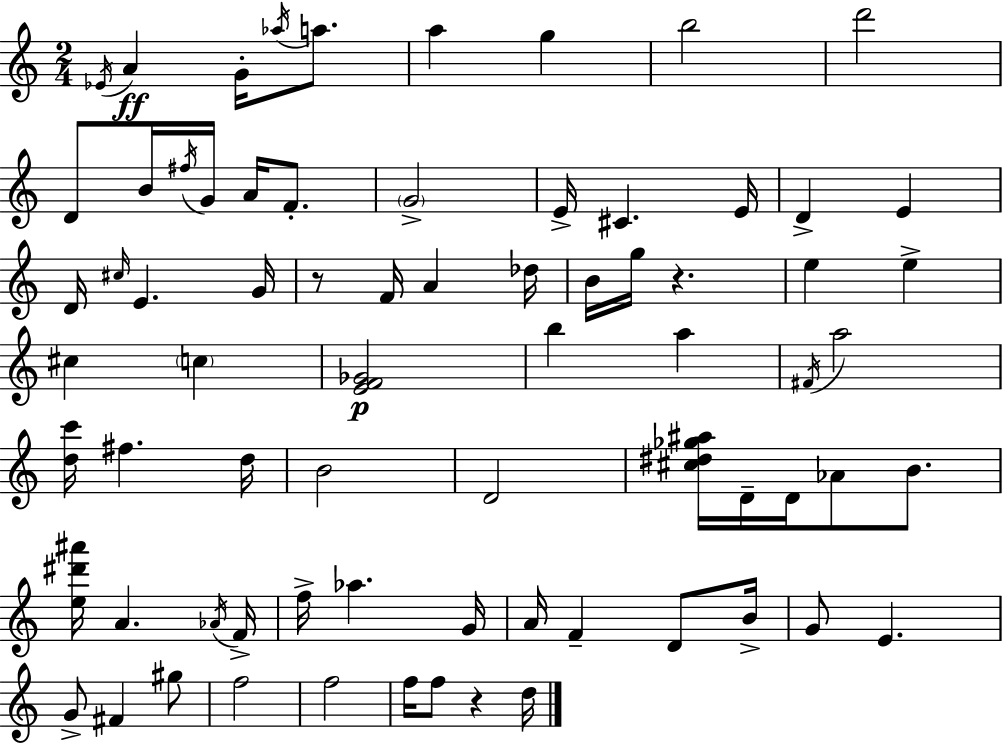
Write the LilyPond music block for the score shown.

{
  \clef treble
  \numericTimeSignature
  \time 2/4
  \key c \major
  \acciaccatura { ees'16 }\ff a'4 g'16-. \acciaccatura { aes''16 } a''8. | a''4 g''4 | b''2 | d'''2 | \break d'8 b'16 \acciaccatura { fis''16 } g'16 a'16 f'8.-. | \parenthesize g'2-> | e'16-> cis'4. e'16 | d'4-> e'4 | \break d'16 \grace { cis''16 } e'4. g'16 | r8 f'16 a'4 des''16 | b'16 g''16 r4. | e''4 e''4-> | \break cis''4 \parenthesize c''4 | <e' f' ges'>2\p | b''4 a''4 | \acciaccatura { fis'16 } a''2 | \break <d'' c'''>16 fis''4. d''16 | b'2 | d'2 | <cis'' dis'' ges'' ais''>16 d'16-- d'16 aes'8 b'8. | \break <e'' dis''' ais'''>16 a'4. \acciaccatura { aes'16 } f'16-> | f''16-> aes''4. g'16 | a'16 f'4-- d'8 b'16-> | g'8 e'4. | \break g'8-> fis'4 gis''8 | f''2 | f''2 | f''16 f''8 r4 d''16 | \break \bar "|."
}